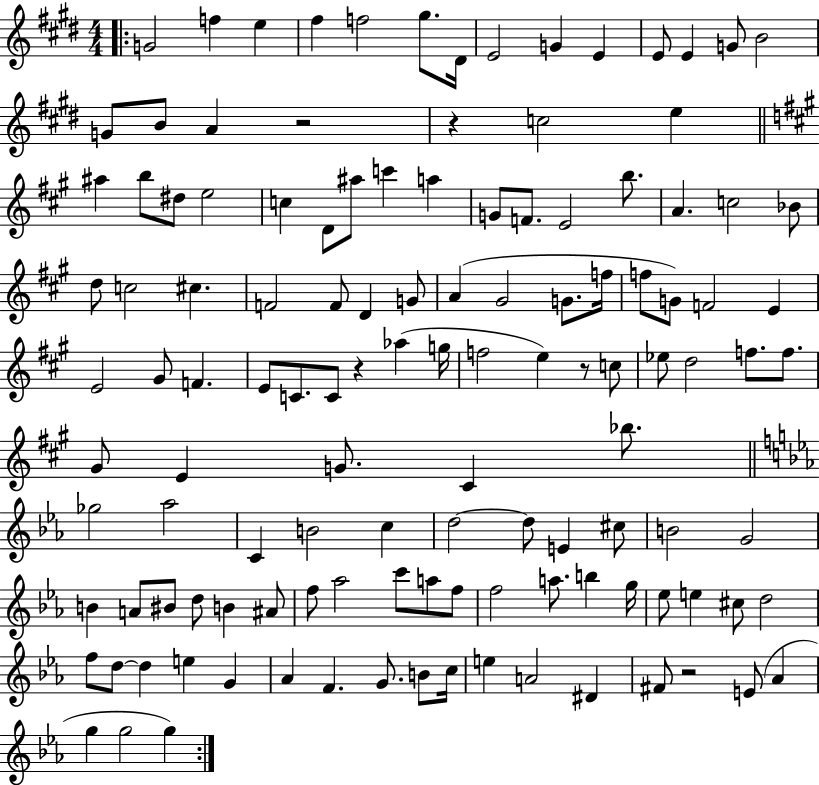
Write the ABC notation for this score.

X:1
T:
M:4/4
L:1/8
K:E
|: =G4 =f2 e2 | f2 =f4 g3/2 D/2 | E4 =G2 E2 | E E2 =G B4 |
=G B A2 z4 | z2 =c4 e2 ||
K:A
^a2 b ^d e4 | =c2 D ^a =c'2 =a2 | =G =F3/2 E4 b3/2 | A3 =c4 _B |
d =c4 ^c3 | =F4 =F D2 =G | (A2 G4 =G3/2 =f/2 | =f =G) =F4 E2 |
E4 G =F3 | E =C3/2 =C z2 (_a2 =g/2 | =f4 e2) z =c | _e d4 =f3/2 =f3/2 |
G E2 =G3/2 C2 _b3/2 ||
K:Eb
_g4 a4 | C2 =B4 c2 | d4- d =E2 ^c | =B4 G4 |
=B2 =A ^B d =B2 ^A | f a4 c' =a f | f4 =a3/2 =b2 g/2 | e =e2 ^c d4 |
f d- d2 =e2 G2 | A2 F3 G3/2 =B c/2 | =e2 =A4 ^D2 | ^F z4 (=E A2 |
g2 g4 g2) :|